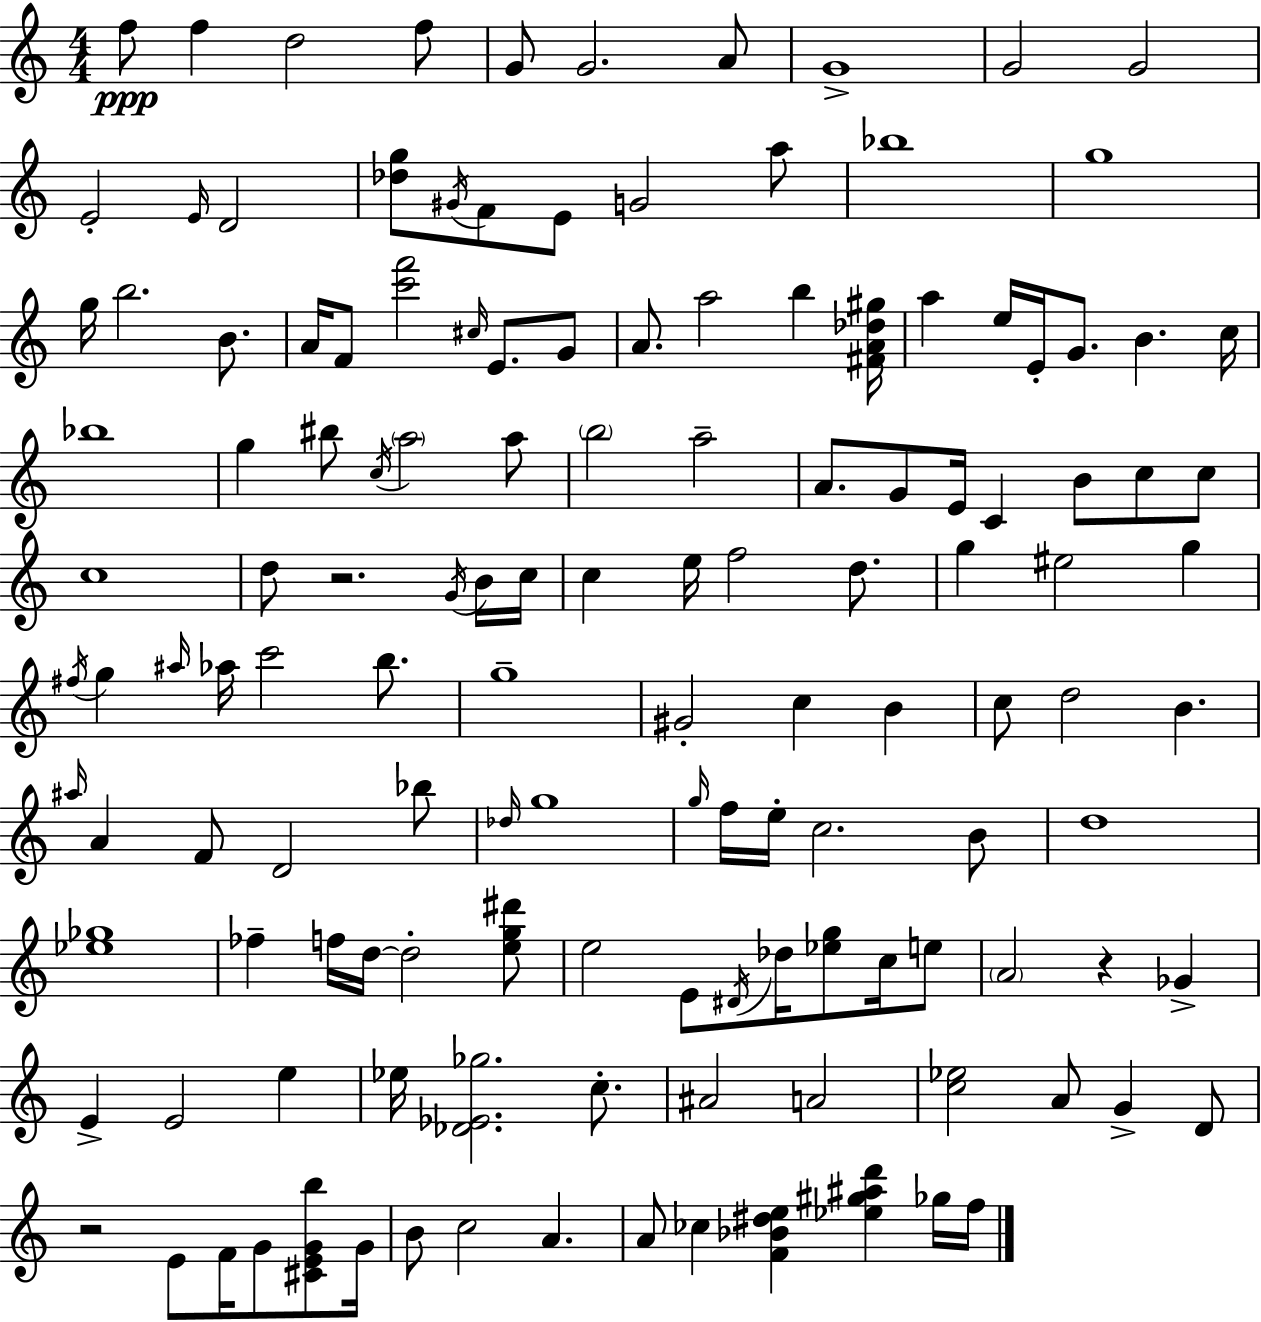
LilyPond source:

{
  \clef treble
  \numericTimeSignature
  \time 4/4
  \key c \major
  f''8\ppp f''4 d''2 f''8 | g'8 g'2. a'8 | g'1-> | g'2 g'2 | \break e'2-. \grace { e'16 } d'2 | <des'' g''>8 \acciaccatura { gis'16 } f'8 e'8 g'2 a''8 | bes''1 | g''1 | \break g''16 b''2. b'8. | a'16 f'8 <c''' f'''>2 \grace { cis''16 } e'8. g'8 | a'8. a''2 b''4 <fis' a' des'' gis''>16 | a''4 e''16 e'16-. g'8. b'4. c''16 | \break bes''1 | g''4 bis''8 \acciaccatura { c''16 } \parenthesize a''2 a''8 | \parenthesize b''2 a''2-- | a'8. g'8 e'16 c'4 b'8 c''8 c''8 | \break c''1 | d''8 r2. \acciaccatura { g'16 } b'16 c''16 | c''4 e''16 f''2 d''8. | g''4 eis''2 g''4 | \break \acciaccatura { fis''16 } g''4 \grace { ais''16 } aes''16 c'''2 b''8. | g''1-- | gis'2-. c''4 b'4 | c''8 d''2 b'4. | \break \grace { ais''16 } a'4 f'8 d'2 bes''8 | \grace { des''16 } g''1 | \grace { g''16 } f''16 e''16-. c''2. b'8 | d''1 | \break <ees'' ges''>1 | fes''4-- f''16 d''16~ d''2-. <e'' g'' dis'''>8 | e''2 e'8 \acciaccatura { dis'16 } des''16 <ees'' g''>8 c''16 e''8 | \parenthesize a'2 r4 ges'4-> | \break e'4-> e'2 e''4 | ees''16 <des' ees' ges''>2. c''8.-. | ais'2 a'2 | <c'' ees''>2 a'8 g'4-> d'8 | \break r2 e'8 f'16 g'8 <cis' e' g' b''>8 g'16 | b'8 c''2 a'4. | a'8 ces''4 <f' bes' dis'' e''>4 <ees'' gis'' ais'' d'''>4 ges''16 f''16 | \bar "|."
}